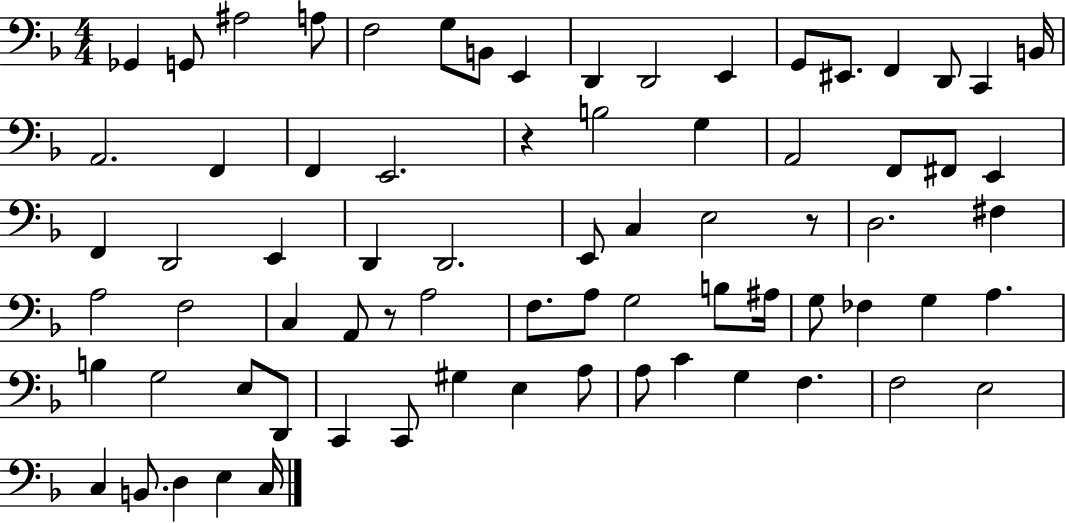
{
  \clef bass
  \numericTimeSignature
  \time 4/4
  \key f \major
  ges,4 g,8 ais2 a8 | f2 g8 b,8 e,4 | d,4 d,2 e,4 | g,8 eis,8. f,4 d,8 c,4 b,16 | \break a,2. f,4 | f,4 e,2. | r4 b2 g4 | a,2 f,8 fis,8 e,4 | \break f,4 d,2 e,4 | d,4 d,2. | e,8 c4 e2 r8 | d2. fis4 | \break a2 f2 | c4 a,8 r8 a2 | f8. a8 g2 b8 ais16 | g8 fes4 g4 a4. | \break b4 g2 e8 d,8 | c,4 c,8 gis4 e4 a8 | a8 c'4 g4 f4. | f2 e2 | \break c4 b,8. d4 e4 c16 | \bar "|."
}